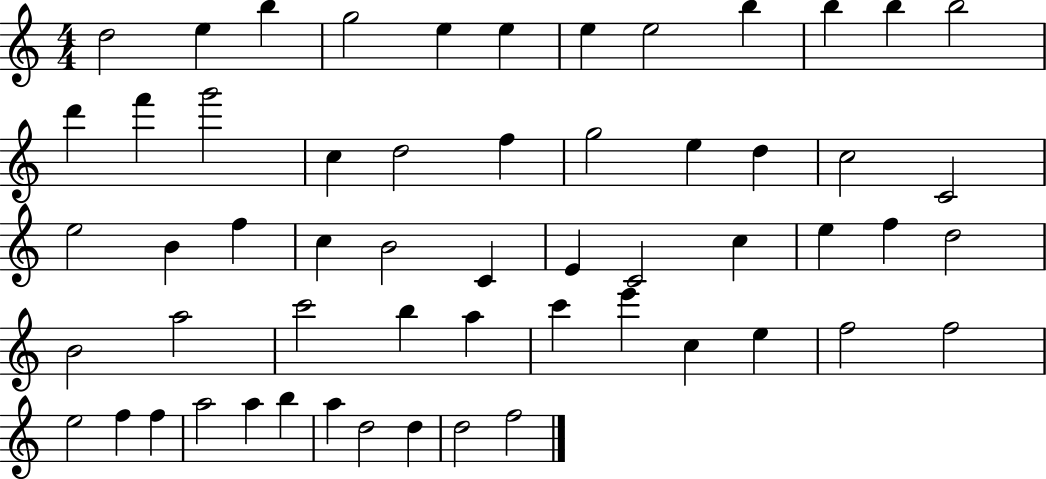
X:1
T:
M:4/4
L:1/8
K:C
d4 e2 b2 | g4 e2 e2 | e2 e4 b2 | b2 b2 b4 |
d'2 f'2 g'4 | c2 d4 f2 | g4 e2 d2 | c4 C4 |
e4 B2 f2 | c2 B4 C2 | E2 C4 c2 | e2 f2 d4 |
B4 a4 | c'4 b2 a2 | c'2 e'2 c2 e2 | f4 f4 |
e4 f2 f2 | a4 a2 b2 | a2 d4 d2 | d4 f4 |]